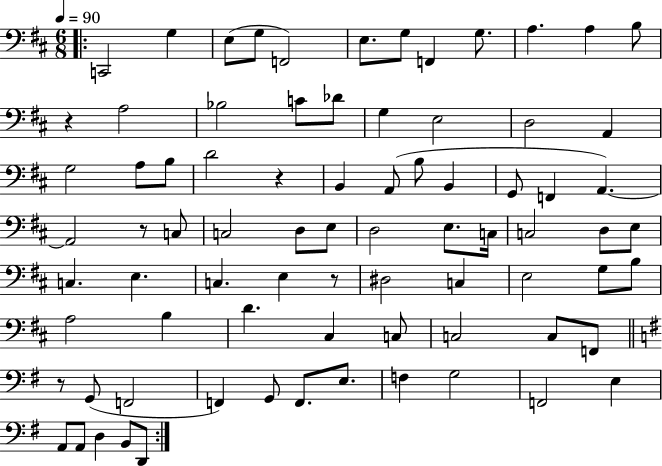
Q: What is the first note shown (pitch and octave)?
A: C2